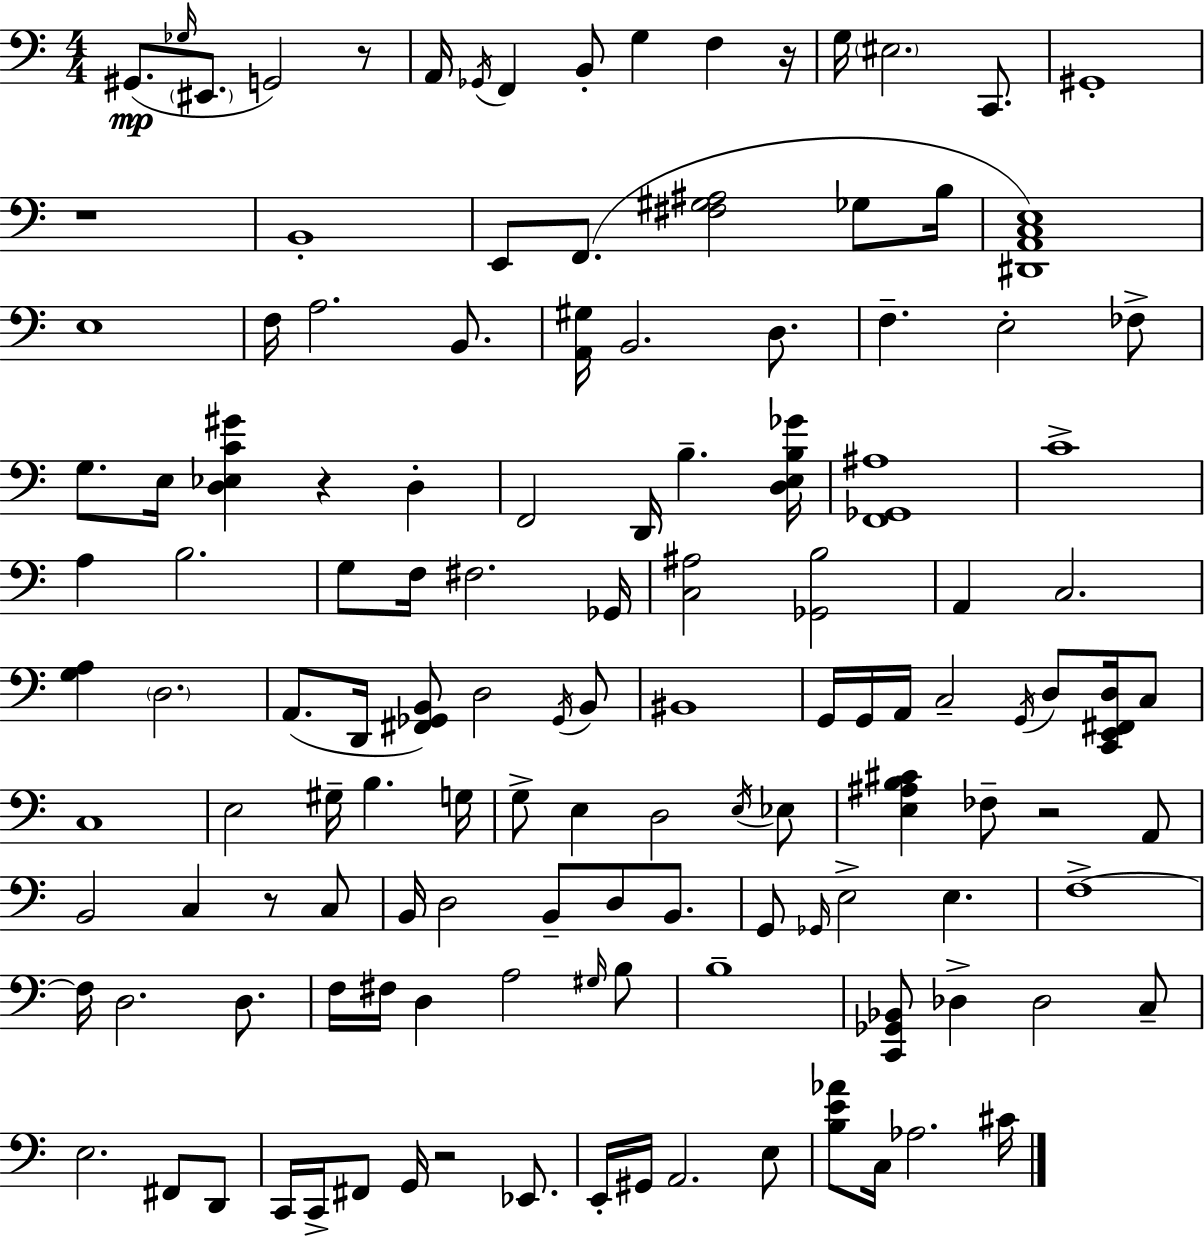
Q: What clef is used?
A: bass